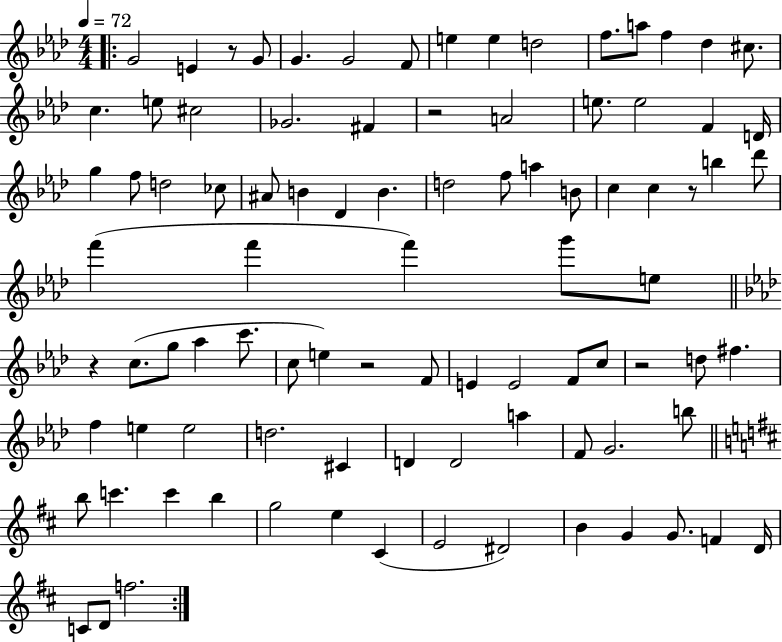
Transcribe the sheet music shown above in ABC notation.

X:1
T:
M:4/4
L:1/8
Q:1/4=72
K:Ab
|: G4 =E2 z G | G3 G4 F | =e2 =e2 =d4 | f3/2 =a f2 d2 ^c3/2 |
c3 =e ^c4 | _G6 ^F2 | z4 =A4 | =e3/2 =e4 F2 =D/2 |
g2 f =d4 _c | ^A =B2 D2 =B3 | =d4 f =a2 =B | c2 c2 z =b2 d' |
(f'2 f'2 f'2) g' =e ||
K:Fm
z2 (c3/2 g a2 c'3/2 | c =e2) z4 F | =E2 =E4 F c | z4 =d ^f3 |
f2 =e2 =e4 | =d6 ^C2 | =D2 =D4 =a2 | F G6 =b ||
K:D
b =c'3 =c'2 b2 | g4 e2 (C2 | E4 ^D4) | B2 G2 G3/2 =F2 D/2 |
=C D =f6 :|